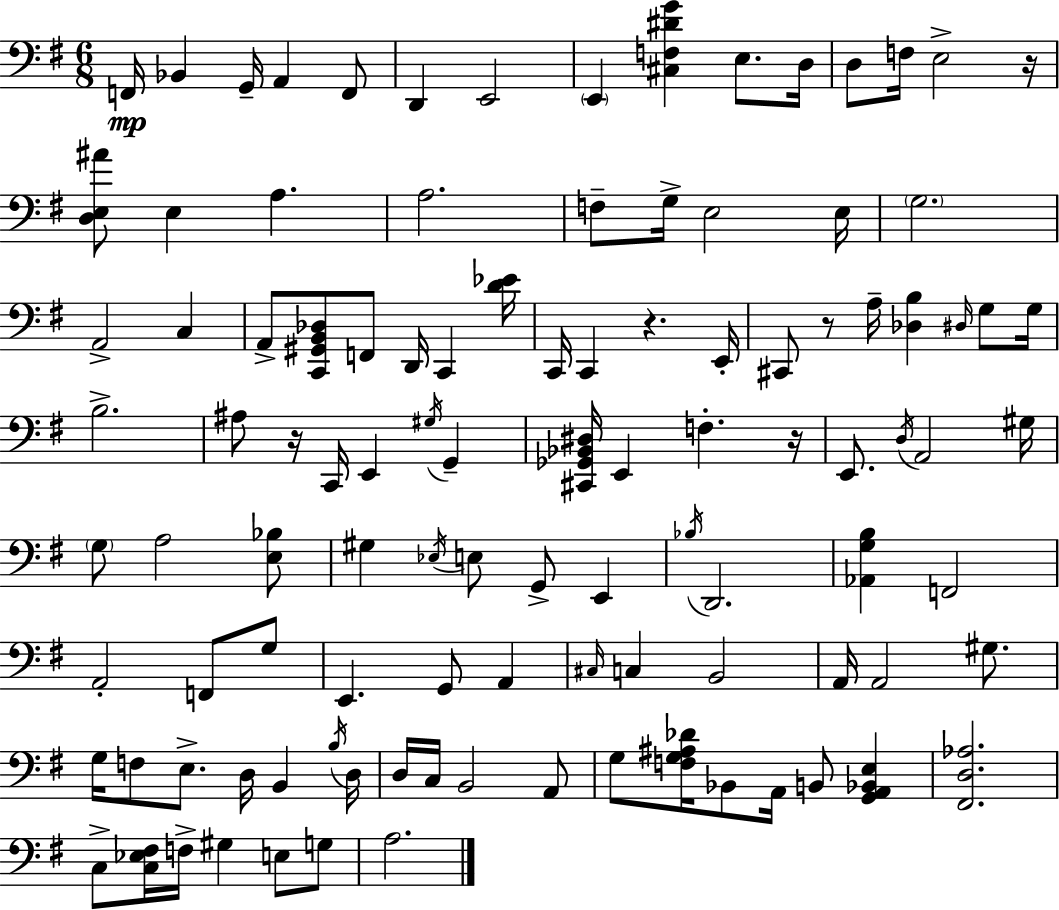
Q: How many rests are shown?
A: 5